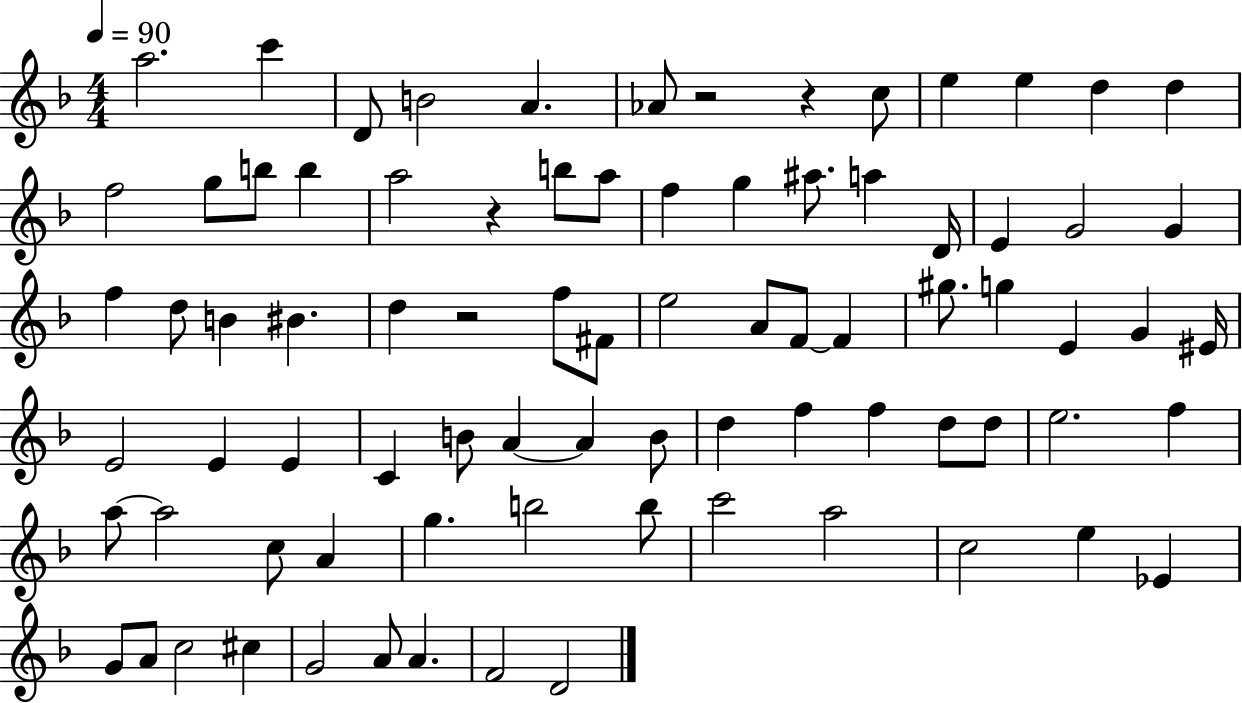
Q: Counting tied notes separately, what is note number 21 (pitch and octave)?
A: A#5